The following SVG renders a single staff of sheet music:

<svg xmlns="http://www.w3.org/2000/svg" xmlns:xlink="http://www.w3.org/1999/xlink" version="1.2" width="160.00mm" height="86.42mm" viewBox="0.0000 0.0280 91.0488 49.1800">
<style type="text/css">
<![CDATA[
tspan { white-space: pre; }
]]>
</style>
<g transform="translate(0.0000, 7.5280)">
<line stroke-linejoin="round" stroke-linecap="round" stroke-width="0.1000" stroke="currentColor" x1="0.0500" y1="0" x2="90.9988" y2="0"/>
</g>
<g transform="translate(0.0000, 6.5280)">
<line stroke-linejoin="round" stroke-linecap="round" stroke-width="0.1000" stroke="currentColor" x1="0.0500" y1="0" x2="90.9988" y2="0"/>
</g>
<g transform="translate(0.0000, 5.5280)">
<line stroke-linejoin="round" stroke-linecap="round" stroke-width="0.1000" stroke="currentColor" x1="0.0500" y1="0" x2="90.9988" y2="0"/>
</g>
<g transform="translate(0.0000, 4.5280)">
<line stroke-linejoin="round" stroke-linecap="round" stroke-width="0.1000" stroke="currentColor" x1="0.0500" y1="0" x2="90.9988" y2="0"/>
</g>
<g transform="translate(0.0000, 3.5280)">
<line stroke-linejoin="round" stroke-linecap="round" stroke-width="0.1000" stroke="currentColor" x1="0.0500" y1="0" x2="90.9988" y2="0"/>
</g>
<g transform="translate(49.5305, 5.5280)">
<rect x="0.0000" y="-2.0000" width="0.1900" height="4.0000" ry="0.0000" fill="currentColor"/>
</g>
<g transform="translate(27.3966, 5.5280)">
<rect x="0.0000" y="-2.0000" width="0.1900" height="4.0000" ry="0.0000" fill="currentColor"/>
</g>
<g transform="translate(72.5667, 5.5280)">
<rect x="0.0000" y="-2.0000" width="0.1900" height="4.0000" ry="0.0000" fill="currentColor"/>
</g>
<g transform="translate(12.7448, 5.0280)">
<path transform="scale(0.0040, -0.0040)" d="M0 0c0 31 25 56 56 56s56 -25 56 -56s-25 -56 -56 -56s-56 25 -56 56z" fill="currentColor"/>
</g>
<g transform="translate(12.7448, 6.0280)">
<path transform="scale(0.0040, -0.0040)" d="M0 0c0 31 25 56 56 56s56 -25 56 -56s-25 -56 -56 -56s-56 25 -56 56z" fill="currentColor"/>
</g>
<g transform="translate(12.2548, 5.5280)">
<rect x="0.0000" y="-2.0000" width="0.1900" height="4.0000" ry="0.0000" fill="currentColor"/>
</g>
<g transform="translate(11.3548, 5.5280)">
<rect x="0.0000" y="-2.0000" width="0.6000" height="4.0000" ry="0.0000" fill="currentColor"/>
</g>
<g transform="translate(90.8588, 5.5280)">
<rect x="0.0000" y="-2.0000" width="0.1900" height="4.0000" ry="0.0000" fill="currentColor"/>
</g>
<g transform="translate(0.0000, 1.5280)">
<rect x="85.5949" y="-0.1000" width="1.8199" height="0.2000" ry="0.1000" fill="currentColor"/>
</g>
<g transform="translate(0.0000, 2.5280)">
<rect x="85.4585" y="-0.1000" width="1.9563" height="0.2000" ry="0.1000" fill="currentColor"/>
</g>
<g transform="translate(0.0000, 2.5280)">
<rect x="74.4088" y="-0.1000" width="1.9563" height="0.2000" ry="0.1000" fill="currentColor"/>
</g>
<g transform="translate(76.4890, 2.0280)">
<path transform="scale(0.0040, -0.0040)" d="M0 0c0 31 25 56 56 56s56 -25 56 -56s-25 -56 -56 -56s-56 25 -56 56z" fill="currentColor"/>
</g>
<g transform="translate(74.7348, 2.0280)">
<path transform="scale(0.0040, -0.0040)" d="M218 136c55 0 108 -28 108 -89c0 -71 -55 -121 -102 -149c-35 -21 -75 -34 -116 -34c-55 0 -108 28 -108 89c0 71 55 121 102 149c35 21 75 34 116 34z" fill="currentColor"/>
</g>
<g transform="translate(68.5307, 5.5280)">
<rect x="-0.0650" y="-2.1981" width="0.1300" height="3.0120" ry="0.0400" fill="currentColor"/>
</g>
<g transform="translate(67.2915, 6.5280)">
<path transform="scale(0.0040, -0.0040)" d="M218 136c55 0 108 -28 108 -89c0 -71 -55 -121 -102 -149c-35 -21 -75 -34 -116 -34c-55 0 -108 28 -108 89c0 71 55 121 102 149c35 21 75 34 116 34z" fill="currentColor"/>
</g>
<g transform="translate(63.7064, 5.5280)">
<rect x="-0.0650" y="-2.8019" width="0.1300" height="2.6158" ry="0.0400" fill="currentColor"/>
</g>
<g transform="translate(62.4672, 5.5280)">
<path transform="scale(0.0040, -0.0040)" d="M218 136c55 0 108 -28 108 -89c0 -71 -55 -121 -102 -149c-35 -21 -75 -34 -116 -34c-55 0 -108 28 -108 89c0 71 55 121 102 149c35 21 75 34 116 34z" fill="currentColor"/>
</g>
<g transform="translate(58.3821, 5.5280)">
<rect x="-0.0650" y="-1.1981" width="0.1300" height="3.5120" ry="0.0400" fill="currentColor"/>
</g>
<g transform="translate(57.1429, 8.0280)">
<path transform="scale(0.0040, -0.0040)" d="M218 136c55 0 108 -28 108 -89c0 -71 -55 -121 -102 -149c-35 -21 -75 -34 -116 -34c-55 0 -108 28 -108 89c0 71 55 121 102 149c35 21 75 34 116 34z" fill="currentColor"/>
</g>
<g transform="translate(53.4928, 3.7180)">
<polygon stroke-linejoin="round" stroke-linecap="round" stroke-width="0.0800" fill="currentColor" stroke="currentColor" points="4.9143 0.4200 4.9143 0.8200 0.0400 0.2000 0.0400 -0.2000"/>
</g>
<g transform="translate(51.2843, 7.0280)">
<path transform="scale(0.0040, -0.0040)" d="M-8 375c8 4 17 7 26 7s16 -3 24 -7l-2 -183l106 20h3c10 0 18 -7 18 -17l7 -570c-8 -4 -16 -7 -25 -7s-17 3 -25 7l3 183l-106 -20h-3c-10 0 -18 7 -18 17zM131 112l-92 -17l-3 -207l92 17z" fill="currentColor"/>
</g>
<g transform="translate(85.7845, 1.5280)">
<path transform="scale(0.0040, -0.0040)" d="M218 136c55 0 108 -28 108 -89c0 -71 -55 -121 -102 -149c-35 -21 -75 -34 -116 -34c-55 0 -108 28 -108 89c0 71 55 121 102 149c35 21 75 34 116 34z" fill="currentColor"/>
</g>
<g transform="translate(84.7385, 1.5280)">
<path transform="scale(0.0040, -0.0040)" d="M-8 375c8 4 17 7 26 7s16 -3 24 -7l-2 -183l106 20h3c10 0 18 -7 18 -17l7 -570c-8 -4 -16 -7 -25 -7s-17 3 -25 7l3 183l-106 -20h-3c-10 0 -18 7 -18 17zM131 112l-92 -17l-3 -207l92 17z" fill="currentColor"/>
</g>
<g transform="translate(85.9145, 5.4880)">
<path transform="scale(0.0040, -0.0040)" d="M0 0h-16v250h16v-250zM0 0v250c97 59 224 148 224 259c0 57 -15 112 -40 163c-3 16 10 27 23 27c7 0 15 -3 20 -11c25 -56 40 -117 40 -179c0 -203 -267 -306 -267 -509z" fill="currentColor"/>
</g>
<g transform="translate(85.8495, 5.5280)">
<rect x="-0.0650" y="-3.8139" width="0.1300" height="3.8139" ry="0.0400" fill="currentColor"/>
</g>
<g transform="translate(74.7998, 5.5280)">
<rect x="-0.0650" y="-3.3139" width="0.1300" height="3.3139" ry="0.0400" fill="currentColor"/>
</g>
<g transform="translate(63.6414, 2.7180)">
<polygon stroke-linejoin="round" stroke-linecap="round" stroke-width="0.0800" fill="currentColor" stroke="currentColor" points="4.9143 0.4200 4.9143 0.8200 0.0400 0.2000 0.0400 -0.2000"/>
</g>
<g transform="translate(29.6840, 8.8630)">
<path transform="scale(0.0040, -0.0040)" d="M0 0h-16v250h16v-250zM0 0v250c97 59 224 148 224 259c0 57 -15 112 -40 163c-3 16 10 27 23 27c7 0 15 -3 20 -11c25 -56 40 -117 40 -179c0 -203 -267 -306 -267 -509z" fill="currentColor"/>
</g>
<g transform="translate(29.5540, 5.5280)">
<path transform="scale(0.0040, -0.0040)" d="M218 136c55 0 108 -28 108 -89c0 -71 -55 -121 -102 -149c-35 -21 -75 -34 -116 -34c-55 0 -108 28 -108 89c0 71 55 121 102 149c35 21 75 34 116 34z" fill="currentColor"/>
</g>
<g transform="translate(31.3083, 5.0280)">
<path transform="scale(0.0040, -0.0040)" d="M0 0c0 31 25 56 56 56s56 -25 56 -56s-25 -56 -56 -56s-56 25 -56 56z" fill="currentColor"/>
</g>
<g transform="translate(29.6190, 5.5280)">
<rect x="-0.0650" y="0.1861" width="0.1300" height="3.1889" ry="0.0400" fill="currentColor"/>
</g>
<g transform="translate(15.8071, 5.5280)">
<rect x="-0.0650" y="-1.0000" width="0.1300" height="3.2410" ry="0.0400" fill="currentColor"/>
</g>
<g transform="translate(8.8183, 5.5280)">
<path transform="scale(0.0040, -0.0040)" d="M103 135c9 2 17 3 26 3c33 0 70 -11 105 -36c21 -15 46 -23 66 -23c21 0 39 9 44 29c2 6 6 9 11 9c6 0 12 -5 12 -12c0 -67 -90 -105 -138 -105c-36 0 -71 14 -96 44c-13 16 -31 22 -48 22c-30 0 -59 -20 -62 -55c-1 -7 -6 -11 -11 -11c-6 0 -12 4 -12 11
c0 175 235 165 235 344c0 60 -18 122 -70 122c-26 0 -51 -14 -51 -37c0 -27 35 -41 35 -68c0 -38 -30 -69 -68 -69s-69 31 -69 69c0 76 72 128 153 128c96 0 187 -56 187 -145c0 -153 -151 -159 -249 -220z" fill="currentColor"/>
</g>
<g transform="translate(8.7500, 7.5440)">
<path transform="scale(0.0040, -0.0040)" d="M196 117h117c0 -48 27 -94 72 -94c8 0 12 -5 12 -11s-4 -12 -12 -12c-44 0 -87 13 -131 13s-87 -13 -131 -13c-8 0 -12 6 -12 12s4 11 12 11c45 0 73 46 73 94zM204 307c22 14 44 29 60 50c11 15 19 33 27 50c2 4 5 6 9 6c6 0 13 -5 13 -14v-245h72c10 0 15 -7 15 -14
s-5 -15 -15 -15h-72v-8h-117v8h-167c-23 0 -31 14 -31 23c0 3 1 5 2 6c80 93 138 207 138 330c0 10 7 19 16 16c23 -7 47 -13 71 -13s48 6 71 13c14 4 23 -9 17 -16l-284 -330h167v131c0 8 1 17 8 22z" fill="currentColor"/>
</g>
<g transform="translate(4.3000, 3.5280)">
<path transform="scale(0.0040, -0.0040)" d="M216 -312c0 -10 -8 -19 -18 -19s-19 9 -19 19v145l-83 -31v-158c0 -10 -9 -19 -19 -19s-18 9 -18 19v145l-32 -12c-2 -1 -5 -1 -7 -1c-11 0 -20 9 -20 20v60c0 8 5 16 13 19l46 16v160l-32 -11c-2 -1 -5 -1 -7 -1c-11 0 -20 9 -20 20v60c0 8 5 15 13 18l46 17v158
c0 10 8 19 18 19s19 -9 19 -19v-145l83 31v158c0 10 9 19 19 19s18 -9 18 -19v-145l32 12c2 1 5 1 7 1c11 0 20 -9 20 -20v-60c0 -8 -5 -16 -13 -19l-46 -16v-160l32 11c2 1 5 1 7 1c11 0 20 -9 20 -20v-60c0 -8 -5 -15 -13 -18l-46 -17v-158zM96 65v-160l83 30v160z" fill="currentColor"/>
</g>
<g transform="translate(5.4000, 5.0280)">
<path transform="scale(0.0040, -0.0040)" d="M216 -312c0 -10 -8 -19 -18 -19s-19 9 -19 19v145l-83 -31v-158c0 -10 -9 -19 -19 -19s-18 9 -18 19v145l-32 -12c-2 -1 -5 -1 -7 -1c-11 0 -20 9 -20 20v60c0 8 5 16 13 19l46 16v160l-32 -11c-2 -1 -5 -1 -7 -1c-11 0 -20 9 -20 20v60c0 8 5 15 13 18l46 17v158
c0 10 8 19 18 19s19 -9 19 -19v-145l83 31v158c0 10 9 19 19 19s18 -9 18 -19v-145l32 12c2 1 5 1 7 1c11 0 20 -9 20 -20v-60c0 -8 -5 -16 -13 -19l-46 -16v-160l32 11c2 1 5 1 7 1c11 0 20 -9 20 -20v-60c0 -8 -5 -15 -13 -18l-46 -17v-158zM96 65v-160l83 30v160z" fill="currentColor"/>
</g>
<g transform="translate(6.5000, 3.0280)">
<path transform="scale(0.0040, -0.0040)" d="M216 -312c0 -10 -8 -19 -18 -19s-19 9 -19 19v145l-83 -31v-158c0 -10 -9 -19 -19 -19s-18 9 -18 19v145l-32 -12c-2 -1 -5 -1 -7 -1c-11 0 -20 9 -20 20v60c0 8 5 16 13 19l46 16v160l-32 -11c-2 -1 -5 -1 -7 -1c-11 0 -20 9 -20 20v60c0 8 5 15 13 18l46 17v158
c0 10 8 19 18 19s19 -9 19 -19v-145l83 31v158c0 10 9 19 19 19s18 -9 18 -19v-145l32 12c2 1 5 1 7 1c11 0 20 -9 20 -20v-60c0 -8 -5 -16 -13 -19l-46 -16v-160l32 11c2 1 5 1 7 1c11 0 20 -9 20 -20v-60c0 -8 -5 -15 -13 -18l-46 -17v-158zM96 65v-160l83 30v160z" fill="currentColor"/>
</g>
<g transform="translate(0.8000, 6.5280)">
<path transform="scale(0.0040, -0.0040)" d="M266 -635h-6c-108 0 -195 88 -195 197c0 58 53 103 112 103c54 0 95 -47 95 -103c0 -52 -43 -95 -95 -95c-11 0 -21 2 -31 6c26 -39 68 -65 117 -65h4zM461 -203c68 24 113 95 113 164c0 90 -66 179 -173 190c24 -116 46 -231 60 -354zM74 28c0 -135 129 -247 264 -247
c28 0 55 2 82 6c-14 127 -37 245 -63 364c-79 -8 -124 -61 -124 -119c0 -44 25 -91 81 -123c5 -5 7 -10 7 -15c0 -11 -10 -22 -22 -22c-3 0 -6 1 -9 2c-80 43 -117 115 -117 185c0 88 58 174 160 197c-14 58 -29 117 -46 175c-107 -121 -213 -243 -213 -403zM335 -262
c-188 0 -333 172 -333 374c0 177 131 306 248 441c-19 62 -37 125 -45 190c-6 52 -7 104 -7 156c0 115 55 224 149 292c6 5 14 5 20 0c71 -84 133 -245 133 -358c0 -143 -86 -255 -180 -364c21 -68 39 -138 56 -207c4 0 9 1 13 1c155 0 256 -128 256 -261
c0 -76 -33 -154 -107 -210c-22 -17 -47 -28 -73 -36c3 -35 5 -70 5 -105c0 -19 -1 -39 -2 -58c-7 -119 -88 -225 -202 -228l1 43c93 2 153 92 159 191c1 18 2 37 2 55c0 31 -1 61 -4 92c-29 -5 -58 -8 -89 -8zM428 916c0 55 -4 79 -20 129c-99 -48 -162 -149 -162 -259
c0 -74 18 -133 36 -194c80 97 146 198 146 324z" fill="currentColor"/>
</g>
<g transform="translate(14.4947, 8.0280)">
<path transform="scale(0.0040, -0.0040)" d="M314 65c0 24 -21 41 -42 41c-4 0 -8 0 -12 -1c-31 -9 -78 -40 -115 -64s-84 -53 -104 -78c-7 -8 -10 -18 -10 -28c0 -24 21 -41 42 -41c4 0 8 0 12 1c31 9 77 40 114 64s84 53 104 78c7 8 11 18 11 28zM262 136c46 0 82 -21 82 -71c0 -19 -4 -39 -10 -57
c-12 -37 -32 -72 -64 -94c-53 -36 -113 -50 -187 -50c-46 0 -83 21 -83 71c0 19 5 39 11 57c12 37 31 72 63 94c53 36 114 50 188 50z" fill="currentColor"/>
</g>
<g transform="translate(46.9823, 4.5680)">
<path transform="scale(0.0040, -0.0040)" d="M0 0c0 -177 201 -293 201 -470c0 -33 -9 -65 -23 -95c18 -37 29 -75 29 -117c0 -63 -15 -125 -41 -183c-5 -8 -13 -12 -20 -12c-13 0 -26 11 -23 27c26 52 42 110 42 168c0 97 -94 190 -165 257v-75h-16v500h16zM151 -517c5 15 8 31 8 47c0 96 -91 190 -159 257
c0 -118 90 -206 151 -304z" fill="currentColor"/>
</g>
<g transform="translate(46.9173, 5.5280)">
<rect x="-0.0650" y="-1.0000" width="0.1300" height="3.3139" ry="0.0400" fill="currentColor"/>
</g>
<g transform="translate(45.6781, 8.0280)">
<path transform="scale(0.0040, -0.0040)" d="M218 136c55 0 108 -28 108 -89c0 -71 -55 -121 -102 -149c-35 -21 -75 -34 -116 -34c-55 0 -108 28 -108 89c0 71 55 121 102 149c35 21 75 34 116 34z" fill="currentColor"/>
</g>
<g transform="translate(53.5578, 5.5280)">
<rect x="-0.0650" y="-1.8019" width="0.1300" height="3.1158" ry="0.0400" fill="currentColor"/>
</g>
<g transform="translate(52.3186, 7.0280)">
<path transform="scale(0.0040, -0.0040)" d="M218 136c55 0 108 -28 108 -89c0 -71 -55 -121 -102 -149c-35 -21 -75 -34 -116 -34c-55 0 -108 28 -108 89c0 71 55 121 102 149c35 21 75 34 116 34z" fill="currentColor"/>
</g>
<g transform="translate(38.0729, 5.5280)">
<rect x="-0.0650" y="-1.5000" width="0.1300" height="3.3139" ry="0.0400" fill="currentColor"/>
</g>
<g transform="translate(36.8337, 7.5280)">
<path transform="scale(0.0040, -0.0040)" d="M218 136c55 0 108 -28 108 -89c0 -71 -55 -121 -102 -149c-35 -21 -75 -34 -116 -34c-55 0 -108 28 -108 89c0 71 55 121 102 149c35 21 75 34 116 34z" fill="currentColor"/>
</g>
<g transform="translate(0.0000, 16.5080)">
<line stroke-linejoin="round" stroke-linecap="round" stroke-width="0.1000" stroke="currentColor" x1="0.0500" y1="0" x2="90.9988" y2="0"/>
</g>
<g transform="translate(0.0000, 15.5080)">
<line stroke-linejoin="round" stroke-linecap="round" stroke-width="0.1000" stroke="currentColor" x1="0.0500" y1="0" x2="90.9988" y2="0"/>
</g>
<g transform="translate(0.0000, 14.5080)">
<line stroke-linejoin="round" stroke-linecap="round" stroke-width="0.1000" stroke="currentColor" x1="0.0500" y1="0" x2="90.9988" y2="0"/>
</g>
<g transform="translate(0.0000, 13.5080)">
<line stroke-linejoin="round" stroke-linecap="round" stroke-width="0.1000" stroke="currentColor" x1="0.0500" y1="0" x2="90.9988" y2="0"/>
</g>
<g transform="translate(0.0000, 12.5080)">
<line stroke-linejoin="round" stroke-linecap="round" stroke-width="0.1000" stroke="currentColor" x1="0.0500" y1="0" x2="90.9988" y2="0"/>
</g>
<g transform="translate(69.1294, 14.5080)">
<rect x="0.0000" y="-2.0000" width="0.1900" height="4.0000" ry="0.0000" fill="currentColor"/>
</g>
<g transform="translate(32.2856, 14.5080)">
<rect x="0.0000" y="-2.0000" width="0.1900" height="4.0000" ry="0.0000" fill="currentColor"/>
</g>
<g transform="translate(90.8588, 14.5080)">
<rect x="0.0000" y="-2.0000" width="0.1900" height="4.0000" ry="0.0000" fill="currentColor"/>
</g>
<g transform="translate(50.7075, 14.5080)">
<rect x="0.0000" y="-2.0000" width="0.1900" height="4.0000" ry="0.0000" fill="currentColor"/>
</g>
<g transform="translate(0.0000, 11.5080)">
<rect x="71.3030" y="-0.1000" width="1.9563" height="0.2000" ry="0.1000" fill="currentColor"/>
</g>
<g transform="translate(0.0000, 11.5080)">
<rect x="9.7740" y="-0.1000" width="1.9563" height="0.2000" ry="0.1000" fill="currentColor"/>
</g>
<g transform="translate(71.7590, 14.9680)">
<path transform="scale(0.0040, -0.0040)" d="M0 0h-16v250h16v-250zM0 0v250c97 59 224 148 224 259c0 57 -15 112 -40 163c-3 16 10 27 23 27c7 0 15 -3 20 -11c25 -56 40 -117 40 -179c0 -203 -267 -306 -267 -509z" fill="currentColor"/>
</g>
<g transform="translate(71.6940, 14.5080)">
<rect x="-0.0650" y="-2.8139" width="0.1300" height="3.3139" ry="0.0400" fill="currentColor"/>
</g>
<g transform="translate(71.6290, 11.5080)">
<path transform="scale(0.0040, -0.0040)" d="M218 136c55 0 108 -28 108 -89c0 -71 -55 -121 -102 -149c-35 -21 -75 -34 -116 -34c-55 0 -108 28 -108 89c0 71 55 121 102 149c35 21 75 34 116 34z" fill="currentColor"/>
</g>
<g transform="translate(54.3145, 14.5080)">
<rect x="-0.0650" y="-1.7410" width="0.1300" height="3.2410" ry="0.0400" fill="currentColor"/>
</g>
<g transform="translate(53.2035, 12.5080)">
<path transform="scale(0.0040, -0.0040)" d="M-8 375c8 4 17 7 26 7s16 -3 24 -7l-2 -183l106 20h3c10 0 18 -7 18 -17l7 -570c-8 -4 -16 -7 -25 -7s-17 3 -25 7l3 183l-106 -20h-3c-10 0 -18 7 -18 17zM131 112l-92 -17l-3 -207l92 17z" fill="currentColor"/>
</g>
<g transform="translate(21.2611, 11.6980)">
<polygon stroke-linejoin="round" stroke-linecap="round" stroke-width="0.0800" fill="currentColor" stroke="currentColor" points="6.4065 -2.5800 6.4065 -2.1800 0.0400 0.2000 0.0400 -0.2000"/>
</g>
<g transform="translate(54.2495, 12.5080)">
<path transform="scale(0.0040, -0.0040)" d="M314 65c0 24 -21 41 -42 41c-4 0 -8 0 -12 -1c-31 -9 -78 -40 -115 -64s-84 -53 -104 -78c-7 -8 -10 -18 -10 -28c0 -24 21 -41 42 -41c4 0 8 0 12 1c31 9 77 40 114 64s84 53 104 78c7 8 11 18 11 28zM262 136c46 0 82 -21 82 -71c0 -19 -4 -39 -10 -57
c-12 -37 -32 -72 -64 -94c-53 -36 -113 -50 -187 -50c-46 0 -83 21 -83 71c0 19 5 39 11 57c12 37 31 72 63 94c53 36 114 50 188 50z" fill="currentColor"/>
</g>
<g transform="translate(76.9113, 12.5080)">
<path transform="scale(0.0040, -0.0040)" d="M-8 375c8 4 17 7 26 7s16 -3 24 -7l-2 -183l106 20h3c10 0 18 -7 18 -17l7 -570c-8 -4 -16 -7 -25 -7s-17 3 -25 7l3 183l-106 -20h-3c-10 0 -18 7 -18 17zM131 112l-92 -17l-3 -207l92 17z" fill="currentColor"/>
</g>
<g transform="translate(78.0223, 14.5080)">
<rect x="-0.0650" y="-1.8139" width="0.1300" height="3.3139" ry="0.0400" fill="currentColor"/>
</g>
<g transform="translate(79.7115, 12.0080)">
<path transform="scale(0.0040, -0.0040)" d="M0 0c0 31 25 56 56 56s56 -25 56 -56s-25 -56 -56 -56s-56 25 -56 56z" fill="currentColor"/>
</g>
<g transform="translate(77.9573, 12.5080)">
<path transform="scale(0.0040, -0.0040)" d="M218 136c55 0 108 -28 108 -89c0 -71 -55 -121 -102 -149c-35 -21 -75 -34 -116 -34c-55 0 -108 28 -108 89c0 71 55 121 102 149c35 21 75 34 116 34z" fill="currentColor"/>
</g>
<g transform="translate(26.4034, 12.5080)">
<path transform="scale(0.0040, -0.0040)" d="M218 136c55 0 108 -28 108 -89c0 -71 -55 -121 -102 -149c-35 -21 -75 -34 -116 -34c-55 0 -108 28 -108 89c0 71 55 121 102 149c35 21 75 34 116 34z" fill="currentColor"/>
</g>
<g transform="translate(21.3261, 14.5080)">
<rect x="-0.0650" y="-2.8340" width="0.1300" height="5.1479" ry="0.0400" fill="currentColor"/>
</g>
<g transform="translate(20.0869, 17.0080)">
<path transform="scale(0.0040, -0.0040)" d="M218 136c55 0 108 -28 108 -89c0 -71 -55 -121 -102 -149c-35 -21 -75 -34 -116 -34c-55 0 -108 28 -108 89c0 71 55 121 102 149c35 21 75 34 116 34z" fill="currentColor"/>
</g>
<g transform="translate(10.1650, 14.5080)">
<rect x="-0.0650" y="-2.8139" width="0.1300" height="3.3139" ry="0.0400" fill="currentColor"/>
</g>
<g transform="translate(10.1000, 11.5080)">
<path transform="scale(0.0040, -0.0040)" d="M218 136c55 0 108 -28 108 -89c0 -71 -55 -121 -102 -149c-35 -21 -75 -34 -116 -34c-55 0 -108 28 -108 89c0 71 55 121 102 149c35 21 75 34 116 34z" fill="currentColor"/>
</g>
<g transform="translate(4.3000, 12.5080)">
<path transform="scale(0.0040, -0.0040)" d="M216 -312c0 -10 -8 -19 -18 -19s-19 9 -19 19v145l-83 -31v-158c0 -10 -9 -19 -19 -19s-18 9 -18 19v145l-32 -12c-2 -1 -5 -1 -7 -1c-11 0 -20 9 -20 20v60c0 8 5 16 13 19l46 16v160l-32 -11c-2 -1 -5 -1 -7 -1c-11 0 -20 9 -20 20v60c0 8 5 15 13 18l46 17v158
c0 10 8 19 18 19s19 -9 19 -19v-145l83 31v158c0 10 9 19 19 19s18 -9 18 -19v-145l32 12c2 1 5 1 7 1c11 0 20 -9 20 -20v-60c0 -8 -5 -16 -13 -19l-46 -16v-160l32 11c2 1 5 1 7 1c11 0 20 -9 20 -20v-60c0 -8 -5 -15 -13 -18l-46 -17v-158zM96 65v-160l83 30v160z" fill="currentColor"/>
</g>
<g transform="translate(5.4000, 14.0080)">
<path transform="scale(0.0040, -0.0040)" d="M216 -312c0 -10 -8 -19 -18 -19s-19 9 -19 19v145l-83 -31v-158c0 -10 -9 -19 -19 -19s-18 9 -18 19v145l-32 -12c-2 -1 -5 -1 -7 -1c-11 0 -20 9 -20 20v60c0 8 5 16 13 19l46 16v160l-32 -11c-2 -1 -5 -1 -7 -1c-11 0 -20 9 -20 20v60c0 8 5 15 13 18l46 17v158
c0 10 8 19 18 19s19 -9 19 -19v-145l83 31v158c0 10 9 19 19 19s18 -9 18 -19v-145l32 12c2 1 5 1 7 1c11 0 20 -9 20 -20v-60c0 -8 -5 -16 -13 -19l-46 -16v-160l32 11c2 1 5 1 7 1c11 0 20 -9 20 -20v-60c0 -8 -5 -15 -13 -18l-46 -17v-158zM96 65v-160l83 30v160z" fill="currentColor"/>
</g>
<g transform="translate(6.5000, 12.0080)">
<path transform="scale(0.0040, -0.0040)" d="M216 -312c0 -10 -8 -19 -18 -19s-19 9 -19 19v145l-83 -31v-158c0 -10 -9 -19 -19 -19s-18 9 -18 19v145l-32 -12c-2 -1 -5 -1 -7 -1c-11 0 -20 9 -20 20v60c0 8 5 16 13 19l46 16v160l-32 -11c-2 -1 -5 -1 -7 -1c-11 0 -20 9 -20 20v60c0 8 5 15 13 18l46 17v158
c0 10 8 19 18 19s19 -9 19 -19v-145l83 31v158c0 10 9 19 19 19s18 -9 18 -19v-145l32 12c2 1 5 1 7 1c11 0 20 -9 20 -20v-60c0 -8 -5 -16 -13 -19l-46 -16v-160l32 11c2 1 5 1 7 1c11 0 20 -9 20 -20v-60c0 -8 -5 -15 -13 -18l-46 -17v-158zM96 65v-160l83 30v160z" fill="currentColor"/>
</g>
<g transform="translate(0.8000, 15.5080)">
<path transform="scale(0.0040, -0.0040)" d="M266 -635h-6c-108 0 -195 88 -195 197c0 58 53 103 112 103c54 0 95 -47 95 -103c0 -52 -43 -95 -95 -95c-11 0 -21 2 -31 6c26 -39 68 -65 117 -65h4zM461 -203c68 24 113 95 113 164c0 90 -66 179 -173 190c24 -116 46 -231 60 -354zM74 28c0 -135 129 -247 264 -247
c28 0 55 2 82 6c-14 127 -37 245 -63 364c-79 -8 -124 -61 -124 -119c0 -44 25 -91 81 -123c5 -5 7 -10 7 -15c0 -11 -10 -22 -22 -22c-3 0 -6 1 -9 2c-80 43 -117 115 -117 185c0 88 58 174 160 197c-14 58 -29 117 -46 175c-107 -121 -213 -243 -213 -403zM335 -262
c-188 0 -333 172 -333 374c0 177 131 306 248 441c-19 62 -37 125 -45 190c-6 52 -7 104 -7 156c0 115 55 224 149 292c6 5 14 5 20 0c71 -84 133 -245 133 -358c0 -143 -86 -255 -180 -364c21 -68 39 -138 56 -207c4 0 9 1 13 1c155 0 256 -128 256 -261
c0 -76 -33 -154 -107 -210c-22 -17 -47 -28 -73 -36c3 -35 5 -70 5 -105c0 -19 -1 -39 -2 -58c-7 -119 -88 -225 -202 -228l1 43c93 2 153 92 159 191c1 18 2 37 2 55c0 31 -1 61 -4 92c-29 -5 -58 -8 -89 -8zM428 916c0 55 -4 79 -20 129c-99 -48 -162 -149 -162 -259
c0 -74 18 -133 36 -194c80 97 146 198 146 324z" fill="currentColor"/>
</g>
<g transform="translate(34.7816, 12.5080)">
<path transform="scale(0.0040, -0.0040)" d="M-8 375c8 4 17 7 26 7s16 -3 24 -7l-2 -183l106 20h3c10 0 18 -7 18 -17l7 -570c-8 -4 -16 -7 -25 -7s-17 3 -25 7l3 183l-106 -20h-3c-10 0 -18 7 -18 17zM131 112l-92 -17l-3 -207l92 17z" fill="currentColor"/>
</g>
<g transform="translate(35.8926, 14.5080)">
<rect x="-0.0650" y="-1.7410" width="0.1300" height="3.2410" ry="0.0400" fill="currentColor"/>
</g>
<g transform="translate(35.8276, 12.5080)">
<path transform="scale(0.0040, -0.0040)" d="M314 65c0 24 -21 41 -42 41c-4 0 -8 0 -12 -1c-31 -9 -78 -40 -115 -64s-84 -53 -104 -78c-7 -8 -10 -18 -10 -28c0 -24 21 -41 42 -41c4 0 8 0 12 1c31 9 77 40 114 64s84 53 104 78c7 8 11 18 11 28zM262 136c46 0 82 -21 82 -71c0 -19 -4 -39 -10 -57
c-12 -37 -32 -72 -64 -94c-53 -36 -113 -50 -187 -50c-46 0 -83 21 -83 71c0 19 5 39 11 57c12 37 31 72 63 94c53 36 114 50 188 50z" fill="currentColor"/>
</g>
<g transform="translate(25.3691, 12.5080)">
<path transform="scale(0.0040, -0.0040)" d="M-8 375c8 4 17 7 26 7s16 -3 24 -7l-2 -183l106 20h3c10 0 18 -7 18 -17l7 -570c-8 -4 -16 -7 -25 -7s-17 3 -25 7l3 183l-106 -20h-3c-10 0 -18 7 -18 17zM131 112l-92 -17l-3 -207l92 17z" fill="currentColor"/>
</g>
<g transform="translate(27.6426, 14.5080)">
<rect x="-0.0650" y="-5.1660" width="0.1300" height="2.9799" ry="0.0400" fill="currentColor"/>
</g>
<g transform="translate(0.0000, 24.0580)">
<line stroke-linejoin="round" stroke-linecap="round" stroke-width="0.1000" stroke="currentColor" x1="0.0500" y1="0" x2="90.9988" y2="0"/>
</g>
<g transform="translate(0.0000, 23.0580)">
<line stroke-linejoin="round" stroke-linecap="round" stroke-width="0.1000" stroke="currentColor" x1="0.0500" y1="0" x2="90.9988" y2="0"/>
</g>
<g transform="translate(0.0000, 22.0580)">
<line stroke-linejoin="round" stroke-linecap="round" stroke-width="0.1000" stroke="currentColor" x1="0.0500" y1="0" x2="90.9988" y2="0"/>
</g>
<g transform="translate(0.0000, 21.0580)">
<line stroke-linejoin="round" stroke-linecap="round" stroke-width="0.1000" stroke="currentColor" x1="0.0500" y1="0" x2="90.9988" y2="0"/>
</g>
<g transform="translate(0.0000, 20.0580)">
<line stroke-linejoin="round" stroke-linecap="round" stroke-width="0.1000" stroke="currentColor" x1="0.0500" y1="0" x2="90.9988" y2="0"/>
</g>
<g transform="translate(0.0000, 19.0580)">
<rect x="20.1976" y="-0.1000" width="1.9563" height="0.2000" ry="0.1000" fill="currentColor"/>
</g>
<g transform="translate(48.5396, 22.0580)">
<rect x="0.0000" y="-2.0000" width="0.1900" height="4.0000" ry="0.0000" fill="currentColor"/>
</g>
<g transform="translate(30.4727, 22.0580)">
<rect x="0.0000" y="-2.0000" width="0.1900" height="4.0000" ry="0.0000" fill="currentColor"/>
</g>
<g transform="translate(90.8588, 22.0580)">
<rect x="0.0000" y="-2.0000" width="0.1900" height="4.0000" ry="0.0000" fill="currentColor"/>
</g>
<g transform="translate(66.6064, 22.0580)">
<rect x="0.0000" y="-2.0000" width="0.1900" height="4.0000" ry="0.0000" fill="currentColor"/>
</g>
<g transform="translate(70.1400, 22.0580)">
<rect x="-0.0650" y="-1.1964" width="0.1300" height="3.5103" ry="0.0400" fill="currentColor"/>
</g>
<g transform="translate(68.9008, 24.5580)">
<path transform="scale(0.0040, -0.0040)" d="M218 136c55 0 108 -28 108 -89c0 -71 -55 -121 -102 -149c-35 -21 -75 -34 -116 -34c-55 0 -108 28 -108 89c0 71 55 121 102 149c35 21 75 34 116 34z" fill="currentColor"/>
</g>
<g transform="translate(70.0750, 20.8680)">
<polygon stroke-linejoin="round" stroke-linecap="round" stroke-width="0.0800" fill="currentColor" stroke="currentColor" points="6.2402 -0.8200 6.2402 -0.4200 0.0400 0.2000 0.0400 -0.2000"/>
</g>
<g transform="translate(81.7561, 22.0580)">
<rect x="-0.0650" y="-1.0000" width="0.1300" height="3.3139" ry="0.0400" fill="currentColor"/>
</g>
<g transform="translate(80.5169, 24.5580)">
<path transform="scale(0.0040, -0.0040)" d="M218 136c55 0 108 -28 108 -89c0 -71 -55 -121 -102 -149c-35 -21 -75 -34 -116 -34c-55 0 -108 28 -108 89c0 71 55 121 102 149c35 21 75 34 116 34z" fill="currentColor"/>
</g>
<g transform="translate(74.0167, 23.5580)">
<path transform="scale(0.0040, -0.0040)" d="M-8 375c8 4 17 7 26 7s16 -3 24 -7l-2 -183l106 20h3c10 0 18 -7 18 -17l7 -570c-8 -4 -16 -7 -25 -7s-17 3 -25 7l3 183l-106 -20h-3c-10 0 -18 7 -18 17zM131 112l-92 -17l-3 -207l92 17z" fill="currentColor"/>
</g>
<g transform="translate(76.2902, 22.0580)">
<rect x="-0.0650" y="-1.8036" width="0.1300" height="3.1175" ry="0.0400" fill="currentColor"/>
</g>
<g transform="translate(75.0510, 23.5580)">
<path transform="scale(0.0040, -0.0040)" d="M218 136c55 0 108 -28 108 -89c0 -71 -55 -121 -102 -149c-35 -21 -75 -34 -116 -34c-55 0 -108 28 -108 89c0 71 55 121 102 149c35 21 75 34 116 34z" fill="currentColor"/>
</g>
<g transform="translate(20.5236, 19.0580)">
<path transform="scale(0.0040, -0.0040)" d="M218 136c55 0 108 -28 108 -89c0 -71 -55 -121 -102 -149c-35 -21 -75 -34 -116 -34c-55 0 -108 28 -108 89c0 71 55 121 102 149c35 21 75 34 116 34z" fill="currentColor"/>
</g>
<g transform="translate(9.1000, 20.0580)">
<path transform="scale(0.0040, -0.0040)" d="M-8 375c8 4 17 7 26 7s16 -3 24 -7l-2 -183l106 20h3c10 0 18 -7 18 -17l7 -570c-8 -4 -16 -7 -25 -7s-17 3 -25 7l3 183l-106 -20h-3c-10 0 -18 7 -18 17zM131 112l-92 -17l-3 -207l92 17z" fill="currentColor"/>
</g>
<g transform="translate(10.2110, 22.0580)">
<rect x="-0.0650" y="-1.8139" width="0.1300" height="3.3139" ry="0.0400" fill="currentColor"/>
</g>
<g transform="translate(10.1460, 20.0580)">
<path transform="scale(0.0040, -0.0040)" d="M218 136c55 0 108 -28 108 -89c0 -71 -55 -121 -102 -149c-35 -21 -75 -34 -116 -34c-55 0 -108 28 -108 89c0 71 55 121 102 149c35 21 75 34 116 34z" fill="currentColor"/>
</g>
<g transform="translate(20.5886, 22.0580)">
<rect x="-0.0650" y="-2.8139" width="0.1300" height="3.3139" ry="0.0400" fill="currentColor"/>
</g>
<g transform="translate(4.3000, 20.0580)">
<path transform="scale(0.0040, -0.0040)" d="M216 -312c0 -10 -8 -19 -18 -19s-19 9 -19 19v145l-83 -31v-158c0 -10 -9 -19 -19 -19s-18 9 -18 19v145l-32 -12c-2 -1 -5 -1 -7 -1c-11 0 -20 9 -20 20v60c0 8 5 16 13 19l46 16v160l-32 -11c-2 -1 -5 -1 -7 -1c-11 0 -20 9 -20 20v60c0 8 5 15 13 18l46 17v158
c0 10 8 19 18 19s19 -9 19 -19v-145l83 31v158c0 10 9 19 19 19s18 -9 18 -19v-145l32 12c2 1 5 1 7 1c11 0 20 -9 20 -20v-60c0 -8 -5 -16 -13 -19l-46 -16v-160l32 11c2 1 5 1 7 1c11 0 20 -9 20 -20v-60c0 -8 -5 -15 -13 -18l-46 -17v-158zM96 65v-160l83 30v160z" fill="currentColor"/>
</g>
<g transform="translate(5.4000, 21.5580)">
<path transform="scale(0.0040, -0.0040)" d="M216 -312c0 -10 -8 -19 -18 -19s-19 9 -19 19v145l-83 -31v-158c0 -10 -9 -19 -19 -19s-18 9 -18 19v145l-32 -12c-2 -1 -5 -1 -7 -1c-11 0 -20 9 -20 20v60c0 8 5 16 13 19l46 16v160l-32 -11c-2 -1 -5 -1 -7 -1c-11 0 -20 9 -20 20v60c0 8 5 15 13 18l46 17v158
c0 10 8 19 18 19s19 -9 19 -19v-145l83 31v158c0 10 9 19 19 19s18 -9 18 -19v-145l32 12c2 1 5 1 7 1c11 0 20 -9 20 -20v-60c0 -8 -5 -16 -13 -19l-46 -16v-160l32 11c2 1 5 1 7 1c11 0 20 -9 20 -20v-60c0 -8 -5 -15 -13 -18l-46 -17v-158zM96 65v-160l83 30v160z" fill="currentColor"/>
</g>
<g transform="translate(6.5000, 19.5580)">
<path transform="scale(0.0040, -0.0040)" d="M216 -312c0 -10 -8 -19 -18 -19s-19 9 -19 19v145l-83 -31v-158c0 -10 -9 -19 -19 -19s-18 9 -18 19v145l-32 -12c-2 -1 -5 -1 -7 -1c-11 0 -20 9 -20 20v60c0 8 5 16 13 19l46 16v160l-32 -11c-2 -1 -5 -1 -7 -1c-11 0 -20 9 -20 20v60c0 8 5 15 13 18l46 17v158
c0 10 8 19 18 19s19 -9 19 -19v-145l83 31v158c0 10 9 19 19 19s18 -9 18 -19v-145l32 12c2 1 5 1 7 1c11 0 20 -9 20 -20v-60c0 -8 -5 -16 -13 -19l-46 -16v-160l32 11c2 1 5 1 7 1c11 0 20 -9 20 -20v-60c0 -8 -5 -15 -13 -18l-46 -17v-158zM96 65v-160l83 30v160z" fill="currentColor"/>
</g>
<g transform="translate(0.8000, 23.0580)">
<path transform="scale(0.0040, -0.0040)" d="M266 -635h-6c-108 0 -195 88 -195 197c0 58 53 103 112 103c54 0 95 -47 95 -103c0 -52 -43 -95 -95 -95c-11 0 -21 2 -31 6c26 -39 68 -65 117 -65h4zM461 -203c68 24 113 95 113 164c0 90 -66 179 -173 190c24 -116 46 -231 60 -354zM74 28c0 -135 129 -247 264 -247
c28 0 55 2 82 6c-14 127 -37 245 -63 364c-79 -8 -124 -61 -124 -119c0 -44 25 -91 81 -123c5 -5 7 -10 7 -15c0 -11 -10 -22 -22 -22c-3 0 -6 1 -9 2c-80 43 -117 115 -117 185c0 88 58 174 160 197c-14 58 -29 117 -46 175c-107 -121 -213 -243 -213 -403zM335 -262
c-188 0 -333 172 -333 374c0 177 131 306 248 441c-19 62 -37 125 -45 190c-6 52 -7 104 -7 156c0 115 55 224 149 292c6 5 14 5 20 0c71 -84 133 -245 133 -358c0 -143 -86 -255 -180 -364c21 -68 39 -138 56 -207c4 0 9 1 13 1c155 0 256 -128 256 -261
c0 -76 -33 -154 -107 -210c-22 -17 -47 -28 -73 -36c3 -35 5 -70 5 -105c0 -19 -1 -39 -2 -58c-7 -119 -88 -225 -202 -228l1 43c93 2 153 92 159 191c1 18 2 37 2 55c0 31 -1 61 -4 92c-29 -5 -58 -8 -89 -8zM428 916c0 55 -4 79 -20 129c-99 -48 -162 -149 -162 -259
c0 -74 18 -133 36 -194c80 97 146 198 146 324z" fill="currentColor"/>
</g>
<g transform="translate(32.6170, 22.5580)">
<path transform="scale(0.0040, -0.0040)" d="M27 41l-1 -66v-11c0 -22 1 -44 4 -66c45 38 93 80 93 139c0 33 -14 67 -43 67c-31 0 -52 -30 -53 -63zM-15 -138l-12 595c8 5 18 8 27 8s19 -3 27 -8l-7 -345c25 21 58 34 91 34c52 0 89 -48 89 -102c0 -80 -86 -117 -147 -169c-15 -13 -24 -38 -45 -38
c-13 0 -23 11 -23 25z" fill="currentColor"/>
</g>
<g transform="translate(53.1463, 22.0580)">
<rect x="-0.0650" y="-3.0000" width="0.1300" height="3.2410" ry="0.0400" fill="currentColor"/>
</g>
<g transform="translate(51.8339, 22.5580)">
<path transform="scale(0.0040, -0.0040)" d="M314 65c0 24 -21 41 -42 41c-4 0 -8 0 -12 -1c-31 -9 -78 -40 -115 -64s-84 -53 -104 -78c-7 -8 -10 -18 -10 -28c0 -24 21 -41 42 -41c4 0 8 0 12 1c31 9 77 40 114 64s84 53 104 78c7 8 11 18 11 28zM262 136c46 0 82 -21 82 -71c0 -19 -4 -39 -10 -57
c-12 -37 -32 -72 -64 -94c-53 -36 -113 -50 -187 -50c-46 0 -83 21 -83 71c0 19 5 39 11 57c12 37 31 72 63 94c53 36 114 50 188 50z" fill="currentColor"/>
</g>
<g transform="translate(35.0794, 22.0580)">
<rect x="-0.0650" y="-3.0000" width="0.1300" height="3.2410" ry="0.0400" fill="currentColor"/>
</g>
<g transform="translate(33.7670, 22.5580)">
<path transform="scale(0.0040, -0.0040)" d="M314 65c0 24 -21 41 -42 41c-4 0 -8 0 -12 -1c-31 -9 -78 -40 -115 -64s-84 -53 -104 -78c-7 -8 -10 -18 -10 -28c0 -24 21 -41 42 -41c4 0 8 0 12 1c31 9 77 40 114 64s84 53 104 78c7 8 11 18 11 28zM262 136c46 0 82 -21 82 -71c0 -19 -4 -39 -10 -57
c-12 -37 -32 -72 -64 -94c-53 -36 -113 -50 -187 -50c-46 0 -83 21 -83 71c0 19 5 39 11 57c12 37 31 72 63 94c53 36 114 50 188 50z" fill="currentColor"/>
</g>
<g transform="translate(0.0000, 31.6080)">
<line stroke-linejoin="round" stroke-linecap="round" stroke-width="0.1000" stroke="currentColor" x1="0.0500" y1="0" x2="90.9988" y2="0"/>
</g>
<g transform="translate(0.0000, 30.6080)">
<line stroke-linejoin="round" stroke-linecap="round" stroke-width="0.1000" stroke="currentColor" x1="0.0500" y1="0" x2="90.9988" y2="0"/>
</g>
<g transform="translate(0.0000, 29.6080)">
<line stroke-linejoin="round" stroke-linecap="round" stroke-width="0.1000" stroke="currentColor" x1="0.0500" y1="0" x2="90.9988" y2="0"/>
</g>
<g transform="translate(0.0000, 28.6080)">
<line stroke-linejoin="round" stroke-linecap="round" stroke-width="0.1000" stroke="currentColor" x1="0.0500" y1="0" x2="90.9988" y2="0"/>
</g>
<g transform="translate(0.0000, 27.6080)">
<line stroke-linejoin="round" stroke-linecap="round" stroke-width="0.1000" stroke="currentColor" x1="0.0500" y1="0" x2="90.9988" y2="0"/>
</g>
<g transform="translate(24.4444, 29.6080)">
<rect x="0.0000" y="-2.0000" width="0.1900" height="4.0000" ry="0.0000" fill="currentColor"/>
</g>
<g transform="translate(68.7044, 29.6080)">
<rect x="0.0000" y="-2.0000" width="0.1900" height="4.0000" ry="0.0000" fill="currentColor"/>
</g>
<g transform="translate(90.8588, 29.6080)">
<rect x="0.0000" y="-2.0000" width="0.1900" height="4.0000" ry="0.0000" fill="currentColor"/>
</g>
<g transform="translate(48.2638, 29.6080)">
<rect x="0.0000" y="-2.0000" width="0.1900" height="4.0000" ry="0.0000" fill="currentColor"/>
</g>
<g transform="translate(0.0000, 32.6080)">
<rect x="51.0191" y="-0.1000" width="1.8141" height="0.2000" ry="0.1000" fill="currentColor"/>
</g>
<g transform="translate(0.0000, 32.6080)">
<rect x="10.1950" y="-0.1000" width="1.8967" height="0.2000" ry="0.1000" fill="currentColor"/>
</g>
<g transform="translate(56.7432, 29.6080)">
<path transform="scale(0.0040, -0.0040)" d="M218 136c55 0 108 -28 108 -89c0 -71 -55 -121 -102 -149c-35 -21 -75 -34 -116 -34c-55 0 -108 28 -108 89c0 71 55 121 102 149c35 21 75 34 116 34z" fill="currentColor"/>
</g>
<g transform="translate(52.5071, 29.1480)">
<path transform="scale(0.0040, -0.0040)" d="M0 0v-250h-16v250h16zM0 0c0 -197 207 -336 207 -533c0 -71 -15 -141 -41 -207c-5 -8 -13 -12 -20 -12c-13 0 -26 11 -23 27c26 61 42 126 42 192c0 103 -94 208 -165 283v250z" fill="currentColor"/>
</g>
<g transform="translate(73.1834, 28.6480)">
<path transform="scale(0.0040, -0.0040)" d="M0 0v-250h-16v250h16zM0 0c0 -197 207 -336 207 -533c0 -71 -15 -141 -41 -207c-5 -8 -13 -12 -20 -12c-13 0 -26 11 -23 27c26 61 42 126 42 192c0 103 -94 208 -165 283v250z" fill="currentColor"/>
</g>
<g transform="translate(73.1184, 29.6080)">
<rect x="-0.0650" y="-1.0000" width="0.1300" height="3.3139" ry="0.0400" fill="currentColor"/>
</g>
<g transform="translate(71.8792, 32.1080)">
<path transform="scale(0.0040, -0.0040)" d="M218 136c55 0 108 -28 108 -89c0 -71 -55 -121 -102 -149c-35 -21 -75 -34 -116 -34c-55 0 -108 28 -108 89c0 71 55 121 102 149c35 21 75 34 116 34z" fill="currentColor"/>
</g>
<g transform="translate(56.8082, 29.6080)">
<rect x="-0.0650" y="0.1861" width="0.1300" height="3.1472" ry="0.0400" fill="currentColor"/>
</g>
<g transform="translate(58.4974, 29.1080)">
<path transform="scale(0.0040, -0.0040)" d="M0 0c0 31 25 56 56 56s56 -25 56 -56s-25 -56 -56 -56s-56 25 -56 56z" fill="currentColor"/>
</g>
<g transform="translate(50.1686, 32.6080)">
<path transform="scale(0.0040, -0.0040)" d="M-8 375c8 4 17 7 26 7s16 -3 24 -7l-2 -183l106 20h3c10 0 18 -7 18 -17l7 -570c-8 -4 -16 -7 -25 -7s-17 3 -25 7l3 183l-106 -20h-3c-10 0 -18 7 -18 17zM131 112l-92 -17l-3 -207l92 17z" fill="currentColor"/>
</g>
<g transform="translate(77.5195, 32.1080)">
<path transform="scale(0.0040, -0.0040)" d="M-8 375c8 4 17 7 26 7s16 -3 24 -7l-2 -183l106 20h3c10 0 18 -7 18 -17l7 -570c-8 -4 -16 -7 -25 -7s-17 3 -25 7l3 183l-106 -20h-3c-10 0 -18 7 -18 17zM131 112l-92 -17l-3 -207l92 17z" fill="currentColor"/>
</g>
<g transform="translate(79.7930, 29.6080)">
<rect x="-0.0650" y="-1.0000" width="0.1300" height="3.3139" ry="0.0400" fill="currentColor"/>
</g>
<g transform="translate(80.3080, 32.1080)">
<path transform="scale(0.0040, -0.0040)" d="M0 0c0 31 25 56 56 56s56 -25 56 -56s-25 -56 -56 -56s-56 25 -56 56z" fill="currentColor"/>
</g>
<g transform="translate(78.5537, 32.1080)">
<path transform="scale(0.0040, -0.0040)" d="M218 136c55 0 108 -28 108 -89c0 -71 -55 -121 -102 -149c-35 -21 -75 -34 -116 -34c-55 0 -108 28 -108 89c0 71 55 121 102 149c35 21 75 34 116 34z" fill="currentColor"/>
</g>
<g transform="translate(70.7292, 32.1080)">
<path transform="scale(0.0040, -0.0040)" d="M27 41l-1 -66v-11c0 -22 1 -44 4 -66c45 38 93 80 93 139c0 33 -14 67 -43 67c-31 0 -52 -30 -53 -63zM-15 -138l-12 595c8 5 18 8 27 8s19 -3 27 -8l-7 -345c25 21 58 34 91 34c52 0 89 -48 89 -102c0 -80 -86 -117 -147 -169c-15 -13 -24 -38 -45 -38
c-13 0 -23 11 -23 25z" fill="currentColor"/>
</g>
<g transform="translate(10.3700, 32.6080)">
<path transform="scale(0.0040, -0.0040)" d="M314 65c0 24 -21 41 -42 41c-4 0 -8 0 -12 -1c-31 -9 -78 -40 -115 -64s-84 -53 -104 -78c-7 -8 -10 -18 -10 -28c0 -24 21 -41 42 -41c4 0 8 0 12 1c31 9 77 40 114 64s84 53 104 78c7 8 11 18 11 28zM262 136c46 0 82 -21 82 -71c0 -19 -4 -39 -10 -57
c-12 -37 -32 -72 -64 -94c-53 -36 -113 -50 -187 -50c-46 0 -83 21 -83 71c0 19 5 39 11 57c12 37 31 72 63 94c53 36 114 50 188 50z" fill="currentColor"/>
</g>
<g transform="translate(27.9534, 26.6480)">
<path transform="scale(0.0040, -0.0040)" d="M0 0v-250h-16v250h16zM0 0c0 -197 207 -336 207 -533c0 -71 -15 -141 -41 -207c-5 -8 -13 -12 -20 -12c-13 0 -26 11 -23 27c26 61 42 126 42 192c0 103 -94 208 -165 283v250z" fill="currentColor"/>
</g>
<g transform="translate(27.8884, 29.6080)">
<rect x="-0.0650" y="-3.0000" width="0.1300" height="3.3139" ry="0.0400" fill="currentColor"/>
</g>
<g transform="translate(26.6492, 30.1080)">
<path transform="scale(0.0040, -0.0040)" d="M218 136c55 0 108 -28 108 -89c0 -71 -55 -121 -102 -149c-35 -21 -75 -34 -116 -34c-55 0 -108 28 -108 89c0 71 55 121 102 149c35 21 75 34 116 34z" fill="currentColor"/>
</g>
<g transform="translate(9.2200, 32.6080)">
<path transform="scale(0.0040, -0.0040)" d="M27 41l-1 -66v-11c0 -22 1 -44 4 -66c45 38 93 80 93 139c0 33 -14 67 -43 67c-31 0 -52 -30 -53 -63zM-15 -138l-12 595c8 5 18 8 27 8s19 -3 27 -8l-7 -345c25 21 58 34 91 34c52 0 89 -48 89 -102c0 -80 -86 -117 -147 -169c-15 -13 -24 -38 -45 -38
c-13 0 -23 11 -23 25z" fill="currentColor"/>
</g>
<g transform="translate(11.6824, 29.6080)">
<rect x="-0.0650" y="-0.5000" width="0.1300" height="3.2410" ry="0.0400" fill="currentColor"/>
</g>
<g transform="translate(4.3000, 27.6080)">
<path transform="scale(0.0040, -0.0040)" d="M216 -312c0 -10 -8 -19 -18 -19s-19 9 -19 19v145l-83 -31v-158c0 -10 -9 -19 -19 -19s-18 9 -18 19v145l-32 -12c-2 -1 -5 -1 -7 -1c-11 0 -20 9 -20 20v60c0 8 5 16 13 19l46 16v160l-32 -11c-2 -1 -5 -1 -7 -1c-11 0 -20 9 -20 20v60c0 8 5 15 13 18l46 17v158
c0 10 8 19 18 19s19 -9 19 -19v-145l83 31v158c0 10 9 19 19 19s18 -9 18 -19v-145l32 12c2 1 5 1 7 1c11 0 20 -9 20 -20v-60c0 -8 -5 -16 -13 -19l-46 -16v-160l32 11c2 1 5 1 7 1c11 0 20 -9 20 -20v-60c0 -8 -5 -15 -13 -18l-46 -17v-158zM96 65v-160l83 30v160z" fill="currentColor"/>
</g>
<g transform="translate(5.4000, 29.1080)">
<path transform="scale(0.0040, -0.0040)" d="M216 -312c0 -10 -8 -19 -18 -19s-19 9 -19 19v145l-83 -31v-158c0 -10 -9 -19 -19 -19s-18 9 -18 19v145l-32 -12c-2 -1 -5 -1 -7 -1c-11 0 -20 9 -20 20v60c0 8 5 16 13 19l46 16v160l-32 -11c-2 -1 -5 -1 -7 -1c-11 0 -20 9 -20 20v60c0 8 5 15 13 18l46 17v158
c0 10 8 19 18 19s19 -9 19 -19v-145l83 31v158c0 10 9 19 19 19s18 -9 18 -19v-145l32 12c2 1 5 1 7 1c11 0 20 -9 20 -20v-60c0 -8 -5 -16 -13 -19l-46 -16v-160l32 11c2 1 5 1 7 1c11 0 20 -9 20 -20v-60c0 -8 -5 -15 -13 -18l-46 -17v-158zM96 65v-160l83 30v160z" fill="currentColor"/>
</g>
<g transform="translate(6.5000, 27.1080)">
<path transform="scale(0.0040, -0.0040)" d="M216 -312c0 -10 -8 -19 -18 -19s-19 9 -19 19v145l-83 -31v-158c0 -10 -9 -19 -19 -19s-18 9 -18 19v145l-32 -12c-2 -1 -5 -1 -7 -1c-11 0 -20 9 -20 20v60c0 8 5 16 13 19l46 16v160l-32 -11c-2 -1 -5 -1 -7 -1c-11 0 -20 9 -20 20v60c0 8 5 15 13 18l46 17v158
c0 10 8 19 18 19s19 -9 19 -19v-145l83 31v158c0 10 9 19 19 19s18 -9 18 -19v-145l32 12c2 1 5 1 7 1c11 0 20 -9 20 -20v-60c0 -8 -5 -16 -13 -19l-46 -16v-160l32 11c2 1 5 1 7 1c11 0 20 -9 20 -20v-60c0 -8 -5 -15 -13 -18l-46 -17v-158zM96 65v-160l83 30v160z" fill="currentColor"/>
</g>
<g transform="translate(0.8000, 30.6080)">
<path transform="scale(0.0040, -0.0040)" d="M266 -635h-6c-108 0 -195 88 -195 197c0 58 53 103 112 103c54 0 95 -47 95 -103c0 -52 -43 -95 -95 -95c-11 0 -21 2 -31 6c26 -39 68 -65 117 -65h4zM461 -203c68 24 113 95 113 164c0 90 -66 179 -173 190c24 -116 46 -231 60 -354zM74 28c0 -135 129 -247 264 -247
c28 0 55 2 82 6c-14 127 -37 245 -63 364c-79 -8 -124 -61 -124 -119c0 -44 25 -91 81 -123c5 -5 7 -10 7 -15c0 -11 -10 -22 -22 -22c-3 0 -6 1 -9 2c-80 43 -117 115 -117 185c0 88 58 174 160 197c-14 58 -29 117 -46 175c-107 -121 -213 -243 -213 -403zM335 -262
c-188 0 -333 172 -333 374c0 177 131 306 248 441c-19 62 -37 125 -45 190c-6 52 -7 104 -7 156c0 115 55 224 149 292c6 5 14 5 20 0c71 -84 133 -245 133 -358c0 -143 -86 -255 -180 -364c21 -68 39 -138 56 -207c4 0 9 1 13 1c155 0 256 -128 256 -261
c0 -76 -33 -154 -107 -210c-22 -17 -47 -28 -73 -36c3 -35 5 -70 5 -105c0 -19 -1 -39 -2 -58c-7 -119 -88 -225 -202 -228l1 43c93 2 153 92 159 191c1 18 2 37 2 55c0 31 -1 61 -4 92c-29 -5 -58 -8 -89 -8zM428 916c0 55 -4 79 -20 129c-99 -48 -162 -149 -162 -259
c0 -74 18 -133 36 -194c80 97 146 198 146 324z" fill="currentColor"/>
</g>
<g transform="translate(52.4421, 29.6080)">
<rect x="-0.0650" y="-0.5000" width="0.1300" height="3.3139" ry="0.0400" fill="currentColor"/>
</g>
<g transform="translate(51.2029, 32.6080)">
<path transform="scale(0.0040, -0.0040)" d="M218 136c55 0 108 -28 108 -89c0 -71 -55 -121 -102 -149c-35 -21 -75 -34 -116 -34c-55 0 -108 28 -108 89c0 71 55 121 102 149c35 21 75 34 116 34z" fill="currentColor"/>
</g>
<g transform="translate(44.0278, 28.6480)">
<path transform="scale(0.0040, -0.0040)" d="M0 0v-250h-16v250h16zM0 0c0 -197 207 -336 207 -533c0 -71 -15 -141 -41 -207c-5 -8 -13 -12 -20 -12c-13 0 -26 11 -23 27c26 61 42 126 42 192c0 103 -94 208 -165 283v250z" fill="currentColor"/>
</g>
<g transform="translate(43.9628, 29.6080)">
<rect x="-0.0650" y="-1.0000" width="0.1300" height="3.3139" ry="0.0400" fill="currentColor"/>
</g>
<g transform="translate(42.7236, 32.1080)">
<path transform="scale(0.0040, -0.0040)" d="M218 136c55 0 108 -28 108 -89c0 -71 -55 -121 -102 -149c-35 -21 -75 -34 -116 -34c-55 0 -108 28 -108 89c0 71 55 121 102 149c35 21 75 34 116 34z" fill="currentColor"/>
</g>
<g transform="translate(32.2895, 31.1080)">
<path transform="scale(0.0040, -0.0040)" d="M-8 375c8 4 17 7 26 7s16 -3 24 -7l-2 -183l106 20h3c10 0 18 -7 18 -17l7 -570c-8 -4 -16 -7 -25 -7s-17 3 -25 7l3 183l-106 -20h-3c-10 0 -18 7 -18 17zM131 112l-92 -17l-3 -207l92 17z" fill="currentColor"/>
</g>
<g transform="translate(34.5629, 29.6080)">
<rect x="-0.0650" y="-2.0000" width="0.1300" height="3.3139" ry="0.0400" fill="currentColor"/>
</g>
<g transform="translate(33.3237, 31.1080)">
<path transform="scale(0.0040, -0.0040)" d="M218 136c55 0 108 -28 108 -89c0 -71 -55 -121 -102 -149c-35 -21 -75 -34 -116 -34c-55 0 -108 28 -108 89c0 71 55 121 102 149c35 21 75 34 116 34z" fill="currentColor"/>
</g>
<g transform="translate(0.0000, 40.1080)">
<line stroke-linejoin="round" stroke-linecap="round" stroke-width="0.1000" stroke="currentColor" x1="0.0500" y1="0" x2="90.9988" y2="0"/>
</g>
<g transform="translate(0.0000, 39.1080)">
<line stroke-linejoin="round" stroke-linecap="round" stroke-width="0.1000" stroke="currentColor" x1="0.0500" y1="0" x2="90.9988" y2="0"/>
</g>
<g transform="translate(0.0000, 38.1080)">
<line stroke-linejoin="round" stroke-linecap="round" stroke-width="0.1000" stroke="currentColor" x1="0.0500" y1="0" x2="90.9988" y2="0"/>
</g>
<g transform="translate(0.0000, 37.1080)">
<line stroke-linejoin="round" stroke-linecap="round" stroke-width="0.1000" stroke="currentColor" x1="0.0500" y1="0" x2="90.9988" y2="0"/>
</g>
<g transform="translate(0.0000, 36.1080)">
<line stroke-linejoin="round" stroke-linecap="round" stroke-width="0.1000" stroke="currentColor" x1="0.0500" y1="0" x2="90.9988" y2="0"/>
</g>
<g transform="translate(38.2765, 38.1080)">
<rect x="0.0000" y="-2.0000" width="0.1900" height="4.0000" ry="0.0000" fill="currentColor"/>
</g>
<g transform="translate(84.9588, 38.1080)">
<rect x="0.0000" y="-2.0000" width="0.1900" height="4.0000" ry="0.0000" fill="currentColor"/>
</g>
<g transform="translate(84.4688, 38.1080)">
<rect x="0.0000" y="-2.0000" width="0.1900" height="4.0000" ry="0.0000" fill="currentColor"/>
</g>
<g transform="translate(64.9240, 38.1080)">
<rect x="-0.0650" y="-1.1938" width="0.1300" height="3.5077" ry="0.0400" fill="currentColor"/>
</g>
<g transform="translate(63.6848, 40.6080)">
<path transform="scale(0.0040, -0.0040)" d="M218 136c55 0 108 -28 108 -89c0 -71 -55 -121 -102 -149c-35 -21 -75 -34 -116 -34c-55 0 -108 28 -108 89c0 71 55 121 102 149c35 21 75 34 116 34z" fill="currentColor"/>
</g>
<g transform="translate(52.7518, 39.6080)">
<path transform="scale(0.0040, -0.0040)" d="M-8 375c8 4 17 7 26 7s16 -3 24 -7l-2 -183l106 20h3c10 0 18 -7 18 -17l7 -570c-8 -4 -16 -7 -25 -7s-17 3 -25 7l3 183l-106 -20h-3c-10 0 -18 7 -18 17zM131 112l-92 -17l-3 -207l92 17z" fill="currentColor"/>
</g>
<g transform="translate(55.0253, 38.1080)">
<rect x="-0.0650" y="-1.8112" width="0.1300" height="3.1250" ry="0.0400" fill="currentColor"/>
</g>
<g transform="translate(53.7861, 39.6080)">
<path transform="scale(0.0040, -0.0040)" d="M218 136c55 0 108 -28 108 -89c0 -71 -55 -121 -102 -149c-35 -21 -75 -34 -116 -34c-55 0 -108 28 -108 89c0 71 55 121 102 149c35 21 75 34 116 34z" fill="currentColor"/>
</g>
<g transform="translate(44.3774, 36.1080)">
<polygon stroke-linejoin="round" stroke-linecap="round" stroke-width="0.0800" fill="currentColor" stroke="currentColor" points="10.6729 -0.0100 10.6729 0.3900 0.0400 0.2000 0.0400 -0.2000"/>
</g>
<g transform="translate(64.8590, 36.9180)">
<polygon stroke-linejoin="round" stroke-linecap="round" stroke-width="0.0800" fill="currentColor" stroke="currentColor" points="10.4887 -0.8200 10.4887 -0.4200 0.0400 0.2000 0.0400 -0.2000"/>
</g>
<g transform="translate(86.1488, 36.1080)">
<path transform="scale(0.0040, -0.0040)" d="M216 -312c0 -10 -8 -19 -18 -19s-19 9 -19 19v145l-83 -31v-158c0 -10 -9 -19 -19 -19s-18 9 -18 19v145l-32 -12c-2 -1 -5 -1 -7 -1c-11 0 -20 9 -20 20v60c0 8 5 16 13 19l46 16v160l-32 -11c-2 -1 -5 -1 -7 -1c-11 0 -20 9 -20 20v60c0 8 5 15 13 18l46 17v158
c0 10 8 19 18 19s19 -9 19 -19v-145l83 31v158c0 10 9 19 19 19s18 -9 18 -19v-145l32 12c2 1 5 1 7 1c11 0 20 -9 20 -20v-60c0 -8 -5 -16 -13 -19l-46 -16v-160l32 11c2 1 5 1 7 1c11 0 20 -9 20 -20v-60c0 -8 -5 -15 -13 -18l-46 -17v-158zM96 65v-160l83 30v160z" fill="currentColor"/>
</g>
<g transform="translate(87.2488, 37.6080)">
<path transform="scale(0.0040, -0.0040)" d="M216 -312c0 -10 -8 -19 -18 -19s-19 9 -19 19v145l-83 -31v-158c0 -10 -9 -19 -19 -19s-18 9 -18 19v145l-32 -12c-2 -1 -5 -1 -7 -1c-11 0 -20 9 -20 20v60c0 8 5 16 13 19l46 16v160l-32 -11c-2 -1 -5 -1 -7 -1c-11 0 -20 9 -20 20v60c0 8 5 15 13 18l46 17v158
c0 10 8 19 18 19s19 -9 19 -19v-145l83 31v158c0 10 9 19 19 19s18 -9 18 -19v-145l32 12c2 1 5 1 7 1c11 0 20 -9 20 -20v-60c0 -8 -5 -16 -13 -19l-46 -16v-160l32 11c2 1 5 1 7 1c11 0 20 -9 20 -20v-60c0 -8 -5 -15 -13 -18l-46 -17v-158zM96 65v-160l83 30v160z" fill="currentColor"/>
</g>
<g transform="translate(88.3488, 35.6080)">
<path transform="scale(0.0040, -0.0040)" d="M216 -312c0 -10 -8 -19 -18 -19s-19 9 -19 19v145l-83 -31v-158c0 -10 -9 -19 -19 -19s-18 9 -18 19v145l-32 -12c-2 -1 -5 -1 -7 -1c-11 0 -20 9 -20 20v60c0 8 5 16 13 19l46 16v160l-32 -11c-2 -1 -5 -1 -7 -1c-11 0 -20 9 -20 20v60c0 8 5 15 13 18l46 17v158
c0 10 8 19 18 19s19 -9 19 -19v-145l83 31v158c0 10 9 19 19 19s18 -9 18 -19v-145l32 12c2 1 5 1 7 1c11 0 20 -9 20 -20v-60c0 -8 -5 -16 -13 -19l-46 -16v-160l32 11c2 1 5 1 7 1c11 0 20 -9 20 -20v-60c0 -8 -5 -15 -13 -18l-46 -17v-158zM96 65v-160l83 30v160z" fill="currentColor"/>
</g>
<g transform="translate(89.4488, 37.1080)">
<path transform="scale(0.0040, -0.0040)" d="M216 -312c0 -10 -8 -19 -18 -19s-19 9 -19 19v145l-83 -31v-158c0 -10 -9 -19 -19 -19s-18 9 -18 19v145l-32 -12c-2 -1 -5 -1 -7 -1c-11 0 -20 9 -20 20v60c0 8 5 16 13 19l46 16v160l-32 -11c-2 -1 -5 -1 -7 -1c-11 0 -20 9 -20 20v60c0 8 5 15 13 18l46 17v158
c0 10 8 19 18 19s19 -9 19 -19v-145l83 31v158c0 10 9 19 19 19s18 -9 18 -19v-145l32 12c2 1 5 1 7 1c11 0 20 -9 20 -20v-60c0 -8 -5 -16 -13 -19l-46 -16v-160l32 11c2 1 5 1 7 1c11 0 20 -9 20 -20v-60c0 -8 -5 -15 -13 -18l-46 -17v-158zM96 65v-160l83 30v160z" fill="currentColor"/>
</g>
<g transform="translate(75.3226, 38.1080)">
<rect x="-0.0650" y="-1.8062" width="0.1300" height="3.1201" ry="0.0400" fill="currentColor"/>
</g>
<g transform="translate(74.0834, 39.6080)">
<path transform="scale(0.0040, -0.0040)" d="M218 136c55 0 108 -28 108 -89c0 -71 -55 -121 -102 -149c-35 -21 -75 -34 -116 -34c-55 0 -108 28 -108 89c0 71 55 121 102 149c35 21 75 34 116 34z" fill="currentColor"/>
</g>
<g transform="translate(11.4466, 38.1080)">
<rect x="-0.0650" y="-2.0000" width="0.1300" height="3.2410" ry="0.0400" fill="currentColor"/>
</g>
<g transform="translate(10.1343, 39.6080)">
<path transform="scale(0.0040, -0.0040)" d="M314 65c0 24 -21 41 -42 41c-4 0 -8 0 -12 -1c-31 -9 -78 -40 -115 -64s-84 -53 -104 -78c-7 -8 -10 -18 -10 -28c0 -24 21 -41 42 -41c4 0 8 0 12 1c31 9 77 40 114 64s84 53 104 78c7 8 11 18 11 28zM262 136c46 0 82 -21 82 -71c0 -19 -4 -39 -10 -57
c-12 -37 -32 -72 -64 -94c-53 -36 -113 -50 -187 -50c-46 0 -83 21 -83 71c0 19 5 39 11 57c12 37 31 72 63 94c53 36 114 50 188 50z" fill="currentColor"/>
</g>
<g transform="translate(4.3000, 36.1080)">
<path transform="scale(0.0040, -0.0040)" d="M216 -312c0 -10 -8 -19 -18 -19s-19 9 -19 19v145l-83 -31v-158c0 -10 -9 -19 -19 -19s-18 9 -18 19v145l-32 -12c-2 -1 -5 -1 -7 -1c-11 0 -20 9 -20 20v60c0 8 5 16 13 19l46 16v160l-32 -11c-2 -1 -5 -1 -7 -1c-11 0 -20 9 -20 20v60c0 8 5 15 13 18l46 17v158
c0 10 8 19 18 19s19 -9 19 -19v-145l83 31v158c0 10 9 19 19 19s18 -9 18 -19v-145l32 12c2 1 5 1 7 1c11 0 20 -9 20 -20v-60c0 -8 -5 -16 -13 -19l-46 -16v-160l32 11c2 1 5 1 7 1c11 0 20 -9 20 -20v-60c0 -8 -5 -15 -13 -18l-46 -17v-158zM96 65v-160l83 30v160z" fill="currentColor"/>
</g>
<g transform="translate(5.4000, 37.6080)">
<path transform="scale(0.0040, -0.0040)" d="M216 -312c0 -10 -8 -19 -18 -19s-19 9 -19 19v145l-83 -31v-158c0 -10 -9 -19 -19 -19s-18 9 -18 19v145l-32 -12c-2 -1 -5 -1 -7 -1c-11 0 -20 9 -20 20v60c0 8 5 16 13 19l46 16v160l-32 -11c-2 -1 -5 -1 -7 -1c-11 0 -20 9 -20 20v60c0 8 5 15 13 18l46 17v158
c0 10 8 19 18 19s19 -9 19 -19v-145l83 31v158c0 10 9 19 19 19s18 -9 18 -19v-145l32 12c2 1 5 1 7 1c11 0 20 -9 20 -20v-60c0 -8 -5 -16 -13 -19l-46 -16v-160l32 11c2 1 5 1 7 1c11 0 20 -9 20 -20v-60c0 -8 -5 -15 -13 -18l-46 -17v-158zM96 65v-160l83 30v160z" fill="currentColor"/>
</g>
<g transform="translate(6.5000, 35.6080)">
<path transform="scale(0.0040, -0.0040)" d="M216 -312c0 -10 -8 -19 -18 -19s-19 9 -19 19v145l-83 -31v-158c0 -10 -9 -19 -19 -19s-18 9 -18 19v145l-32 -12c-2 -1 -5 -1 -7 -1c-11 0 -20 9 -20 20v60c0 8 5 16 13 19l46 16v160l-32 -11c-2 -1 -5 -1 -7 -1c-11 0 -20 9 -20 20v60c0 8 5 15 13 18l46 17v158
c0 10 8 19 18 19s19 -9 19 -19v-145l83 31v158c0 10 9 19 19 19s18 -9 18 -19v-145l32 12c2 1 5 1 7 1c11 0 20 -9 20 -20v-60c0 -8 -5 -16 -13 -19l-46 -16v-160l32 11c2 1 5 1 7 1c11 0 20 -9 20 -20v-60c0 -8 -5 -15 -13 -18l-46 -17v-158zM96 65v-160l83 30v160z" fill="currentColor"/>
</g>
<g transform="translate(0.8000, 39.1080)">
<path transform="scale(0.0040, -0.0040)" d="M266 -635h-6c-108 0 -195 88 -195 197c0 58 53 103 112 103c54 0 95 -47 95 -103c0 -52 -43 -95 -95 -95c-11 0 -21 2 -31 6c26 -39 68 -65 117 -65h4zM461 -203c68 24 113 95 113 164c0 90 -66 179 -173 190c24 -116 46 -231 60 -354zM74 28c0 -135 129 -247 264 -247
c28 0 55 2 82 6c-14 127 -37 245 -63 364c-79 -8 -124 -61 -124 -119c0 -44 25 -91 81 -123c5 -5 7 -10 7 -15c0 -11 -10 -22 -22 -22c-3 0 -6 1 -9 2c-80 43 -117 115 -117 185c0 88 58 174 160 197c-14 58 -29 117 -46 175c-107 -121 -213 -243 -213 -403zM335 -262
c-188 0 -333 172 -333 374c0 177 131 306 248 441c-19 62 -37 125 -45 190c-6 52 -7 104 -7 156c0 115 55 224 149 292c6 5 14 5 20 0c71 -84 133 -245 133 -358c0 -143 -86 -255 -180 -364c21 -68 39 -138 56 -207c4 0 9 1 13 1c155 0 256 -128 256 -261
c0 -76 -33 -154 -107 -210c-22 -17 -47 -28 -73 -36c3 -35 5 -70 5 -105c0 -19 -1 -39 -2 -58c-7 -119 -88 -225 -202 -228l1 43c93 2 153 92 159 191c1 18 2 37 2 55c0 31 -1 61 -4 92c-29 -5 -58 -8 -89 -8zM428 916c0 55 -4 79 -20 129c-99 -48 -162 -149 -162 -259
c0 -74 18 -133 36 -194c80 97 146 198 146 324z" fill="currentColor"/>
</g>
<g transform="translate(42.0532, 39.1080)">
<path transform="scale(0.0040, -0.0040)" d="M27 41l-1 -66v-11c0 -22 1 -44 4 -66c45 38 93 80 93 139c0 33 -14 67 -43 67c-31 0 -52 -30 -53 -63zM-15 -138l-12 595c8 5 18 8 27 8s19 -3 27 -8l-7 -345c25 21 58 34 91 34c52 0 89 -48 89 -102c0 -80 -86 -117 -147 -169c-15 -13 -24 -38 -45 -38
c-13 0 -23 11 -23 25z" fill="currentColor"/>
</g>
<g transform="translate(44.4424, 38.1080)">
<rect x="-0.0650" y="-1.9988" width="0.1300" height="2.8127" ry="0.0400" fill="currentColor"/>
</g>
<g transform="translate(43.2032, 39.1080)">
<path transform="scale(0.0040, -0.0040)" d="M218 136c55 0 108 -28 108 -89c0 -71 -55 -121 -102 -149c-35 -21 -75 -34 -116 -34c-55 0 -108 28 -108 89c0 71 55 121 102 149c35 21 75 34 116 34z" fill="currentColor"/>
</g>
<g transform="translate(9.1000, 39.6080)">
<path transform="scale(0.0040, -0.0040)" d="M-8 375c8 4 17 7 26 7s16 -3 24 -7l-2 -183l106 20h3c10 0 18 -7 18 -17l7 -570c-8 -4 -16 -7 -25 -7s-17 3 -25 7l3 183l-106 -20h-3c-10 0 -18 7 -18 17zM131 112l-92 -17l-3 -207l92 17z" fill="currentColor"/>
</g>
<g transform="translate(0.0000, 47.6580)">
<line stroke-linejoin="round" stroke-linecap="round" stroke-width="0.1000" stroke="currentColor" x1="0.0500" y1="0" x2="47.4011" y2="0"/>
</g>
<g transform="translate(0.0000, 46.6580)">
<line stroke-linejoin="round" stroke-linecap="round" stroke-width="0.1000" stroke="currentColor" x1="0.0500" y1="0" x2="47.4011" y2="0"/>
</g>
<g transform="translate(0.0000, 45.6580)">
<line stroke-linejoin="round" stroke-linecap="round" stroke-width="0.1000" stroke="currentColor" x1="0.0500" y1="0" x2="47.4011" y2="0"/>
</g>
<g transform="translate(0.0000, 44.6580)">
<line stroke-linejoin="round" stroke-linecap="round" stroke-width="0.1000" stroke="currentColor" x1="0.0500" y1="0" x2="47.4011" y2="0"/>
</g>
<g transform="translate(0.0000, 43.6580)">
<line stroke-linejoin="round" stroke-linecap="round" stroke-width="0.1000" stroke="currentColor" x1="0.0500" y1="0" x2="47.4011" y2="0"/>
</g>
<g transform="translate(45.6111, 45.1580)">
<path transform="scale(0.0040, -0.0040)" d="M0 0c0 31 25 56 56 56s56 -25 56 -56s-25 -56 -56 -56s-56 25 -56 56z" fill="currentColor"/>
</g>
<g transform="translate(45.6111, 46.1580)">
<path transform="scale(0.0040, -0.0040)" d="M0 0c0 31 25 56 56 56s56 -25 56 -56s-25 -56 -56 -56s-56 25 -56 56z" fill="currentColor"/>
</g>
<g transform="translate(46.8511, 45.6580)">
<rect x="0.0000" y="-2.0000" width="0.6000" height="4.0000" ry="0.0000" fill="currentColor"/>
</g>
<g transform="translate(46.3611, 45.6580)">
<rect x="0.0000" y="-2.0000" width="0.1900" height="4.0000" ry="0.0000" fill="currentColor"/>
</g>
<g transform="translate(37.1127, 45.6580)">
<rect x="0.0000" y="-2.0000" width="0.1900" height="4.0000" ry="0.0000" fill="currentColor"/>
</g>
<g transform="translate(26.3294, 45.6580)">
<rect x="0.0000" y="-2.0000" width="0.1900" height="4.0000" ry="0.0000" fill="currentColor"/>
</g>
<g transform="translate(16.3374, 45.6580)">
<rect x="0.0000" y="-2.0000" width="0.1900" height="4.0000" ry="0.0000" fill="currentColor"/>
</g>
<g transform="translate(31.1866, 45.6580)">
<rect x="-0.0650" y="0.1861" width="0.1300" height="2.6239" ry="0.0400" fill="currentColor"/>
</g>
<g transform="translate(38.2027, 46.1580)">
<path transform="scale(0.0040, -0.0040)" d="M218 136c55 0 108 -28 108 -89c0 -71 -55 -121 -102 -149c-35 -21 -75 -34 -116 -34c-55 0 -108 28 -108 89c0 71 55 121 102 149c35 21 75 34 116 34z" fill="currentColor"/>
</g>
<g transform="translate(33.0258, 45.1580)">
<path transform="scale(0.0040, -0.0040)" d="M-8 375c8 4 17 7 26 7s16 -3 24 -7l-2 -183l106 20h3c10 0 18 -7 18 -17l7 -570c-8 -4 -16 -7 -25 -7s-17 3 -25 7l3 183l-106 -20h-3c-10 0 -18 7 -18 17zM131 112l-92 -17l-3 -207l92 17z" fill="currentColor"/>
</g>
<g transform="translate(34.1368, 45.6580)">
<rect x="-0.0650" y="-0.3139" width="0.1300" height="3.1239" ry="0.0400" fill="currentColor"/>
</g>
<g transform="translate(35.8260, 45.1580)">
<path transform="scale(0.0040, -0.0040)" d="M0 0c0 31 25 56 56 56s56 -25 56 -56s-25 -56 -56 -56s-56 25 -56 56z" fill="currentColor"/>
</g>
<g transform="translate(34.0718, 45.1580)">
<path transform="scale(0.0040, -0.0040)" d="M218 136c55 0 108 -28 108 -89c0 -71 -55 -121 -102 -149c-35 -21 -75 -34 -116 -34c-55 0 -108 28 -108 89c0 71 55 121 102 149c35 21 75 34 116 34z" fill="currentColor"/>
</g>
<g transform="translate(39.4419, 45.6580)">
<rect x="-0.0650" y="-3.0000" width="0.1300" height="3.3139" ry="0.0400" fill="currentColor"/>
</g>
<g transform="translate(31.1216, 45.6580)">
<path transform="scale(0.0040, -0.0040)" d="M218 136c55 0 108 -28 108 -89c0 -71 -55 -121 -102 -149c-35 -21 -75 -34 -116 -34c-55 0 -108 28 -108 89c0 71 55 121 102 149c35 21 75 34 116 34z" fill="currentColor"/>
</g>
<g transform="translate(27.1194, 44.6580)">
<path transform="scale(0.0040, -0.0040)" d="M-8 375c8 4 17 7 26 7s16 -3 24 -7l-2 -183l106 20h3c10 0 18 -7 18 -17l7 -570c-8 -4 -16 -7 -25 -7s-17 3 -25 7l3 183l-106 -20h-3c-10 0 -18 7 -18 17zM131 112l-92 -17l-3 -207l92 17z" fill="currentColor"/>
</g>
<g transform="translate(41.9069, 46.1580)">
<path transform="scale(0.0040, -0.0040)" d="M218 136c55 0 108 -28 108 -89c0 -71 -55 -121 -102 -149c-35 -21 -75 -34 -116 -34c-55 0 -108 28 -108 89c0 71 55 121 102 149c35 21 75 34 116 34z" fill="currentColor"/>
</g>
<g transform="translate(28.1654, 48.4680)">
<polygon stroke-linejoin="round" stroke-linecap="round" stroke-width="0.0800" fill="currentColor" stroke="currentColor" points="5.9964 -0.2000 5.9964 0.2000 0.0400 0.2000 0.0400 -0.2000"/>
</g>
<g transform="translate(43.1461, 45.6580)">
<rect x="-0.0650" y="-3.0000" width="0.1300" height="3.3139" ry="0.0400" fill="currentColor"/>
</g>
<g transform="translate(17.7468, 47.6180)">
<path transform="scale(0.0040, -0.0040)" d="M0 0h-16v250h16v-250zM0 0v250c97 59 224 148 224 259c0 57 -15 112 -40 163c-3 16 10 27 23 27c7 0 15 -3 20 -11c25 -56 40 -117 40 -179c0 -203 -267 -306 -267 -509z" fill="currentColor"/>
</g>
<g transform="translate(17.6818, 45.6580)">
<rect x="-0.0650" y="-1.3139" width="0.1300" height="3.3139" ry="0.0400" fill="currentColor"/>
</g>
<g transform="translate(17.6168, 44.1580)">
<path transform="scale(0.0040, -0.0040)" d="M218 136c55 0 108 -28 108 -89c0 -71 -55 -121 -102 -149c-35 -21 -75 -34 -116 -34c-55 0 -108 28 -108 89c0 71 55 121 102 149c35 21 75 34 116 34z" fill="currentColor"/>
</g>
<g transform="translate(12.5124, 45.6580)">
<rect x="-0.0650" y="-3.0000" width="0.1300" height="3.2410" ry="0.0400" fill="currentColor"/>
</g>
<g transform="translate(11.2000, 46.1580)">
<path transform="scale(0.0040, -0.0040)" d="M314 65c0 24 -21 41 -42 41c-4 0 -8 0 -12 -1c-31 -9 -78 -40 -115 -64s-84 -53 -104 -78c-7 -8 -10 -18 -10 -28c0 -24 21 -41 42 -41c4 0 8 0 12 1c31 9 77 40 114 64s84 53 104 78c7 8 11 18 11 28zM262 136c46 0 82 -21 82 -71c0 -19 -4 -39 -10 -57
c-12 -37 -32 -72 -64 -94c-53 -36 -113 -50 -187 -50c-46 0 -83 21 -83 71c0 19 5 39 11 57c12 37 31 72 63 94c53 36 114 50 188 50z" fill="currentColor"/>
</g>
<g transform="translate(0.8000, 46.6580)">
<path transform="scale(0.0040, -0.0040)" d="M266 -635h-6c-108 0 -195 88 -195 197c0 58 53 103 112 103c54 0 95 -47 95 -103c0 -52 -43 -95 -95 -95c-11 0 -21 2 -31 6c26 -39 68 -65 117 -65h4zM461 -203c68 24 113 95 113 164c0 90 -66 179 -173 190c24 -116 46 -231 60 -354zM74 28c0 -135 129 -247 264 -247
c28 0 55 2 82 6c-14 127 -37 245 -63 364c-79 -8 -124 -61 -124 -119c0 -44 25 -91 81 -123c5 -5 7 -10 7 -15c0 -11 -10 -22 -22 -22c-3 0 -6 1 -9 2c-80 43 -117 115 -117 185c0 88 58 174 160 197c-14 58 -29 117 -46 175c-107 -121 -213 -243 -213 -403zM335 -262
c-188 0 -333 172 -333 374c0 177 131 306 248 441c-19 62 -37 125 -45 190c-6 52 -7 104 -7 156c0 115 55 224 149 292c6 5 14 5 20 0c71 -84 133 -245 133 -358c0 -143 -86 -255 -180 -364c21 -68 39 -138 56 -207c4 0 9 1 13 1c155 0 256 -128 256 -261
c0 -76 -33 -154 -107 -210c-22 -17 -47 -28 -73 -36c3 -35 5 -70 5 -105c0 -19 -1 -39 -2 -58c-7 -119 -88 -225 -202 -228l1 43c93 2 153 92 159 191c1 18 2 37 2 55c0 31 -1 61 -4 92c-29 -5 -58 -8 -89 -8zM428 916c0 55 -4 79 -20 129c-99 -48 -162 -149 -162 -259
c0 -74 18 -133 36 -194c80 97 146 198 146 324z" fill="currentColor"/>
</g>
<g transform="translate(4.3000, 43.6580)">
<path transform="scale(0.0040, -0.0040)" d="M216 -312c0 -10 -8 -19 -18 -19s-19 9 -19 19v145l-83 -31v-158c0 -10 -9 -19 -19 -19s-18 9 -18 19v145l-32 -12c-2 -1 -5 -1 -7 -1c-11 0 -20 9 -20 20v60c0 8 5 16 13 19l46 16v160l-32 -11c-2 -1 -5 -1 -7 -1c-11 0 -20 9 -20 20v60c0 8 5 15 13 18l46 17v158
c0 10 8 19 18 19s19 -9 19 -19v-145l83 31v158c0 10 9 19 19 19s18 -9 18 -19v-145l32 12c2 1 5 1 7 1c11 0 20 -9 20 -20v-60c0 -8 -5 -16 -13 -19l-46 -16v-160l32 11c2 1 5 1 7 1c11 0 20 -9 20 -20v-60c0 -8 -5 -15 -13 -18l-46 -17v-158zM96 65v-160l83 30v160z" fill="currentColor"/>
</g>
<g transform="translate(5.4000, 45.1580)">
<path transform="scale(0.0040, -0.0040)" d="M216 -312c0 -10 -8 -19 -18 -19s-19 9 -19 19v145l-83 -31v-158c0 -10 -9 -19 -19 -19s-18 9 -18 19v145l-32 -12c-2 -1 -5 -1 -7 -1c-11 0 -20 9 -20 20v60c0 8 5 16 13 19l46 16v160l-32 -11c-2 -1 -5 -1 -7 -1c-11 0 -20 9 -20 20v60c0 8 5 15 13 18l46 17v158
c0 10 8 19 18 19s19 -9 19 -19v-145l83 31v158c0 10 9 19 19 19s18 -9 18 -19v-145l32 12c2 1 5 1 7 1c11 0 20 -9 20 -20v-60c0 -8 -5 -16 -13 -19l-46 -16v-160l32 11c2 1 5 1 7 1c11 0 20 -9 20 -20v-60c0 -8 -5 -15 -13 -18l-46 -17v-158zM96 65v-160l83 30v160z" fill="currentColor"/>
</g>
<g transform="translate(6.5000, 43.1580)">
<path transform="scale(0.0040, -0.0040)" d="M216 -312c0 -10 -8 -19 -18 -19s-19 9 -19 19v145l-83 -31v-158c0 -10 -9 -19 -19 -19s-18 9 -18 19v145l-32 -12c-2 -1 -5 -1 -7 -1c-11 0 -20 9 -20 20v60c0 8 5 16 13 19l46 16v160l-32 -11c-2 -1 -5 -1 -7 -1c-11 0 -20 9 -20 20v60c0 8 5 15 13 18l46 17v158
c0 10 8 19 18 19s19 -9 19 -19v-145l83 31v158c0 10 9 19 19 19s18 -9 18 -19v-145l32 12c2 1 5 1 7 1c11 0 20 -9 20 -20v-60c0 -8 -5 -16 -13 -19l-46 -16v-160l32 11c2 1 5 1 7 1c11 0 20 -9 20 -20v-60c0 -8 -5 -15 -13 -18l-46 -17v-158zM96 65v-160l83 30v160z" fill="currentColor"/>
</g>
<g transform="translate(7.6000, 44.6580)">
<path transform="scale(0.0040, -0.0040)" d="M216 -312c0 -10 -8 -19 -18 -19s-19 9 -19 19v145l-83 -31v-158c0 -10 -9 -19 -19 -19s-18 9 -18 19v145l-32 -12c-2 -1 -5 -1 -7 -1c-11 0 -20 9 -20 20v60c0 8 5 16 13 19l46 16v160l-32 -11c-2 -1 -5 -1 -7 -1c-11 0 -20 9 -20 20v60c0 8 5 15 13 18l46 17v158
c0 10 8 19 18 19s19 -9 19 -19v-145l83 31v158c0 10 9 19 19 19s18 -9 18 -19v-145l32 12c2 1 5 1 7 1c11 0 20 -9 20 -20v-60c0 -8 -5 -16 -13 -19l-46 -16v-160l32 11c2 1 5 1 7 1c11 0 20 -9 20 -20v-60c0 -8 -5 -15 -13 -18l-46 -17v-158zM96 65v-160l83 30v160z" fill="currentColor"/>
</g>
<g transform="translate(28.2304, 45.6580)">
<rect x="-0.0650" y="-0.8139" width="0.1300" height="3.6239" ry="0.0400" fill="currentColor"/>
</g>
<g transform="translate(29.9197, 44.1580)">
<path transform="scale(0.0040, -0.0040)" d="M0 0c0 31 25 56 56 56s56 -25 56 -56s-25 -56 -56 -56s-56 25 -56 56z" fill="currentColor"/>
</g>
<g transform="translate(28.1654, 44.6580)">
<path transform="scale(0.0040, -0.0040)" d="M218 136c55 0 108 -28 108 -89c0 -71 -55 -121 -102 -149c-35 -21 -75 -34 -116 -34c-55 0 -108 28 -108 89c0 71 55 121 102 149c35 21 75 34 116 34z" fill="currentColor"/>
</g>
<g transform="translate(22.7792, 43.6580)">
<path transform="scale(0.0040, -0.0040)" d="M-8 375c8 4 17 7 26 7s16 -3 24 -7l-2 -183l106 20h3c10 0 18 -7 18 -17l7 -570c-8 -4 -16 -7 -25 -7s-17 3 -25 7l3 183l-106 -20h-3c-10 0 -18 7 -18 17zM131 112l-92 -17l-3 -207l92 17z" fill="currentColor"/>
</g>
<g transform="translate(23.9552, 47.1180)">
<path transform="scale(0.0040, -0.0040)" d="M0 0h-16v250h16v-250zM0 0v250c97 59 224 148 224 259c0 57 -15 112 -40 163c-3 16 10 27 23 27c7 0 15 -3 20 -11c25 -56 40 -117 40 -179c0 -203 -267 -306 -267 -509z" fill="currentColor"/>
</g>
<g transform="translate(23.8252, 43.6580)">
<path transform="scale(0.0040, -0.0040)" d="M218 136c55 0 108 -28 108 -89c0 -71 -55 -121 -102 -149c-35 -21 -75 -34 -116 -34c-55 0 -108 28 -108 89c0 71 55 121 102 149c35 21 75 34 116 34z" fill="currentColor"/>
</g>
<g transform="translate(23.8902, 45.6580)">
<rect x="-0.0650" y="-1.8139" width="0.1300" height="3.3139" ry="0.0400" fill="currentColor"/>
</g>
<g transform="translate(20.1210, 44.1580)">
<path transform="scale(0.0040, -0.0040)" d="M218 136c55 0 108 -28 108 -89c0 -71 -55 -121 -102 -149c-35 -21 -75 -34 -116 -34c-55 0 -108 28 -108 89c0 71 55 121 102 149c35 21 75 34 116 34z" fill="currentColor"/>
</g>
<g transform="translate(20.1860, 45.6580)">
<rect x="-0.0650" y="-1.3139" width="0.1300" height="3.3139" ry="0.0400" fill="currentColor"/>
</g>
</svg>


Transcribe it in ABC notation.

X:1
T:
M:2/4
L:1/8
K:A
|: D4 | B3/2 E2 D/2 | =F D B G | b3 =c' |
a2 D =f | =f4 | =f4 | a =f3 |
=f2 a2 | _A4 | A4 | D =F D2 |
_C4 | A =F2 D | =C B3 | _D =D3 |
=F4 | _G =F D =F ||
K:E
A4 | e e2 =f | =d3/2 B =c3/2 | A2 A2 :|